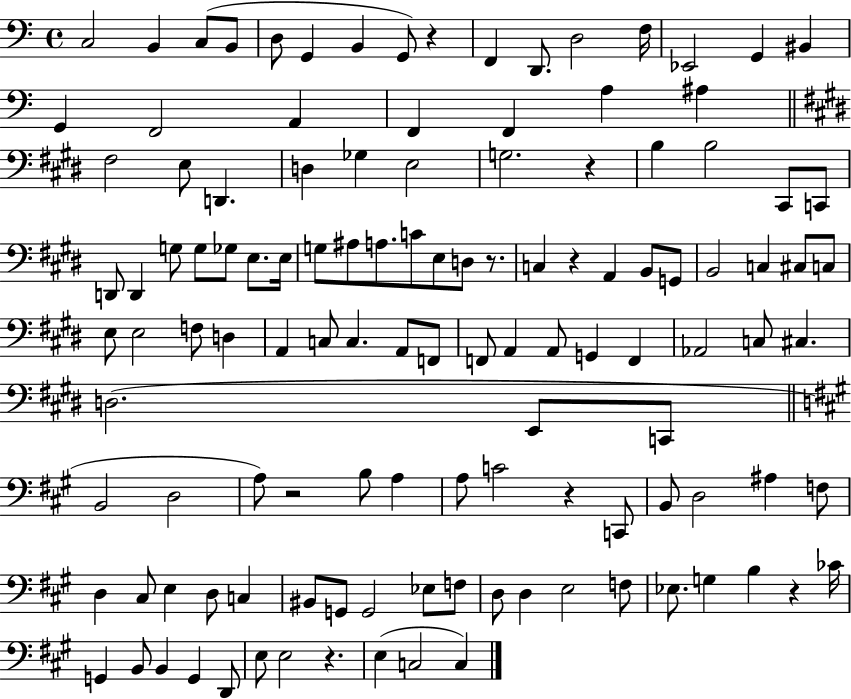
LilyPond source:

{
  \clef bass
  \time 4/4
  \defaultTimeSignature
  \key c \major
  c2 b,4 c8( b,8 | d8 g,4 b,4 g,8) r4 | f,4 d,8. d2 f16 | ees,2 g,4 bis,4 | \break g,4 f,2 a,4 | f,4 f,4 a4 ais4 | \bar "||" \break \key e \major fis2 e8 d,4. | d4 ges4 e2 | g2. r4 | b4 b2 cis,8 c,8 | \break d,8 d,4 g8 g8 ges8 e8. e16 | g8 ais8 a8. c'8 e8 d8 r8. | c4 r4 a,4 b,8 g,8 | b,2 c4 cis8 c8 | \break e8 e2 f8 d4 | a,4 c8 c4. a,8 f,8 | f,8 a,4 a,8 g,4 f,4 | aes,2 c8 cis4. | \break d2.( e,8 c,8 | \bar "||" \break \key a \major b,2 d2 | a8) r2 b8 a4 | a8 c'2 r4 c,8 | b,8 d2 ais4 f8 | \break d4 cis8 e4 d8 c4 | bis,8 g,8 g,2 ees8 f8 | d8 d4 e2 f8 | ees8. g4 b4 r4 ces'16 | \break g,4 b,8 b,4 g,4 d,8 | e8 e2 r4. | e4( c2 c4) | \bar "|."
}